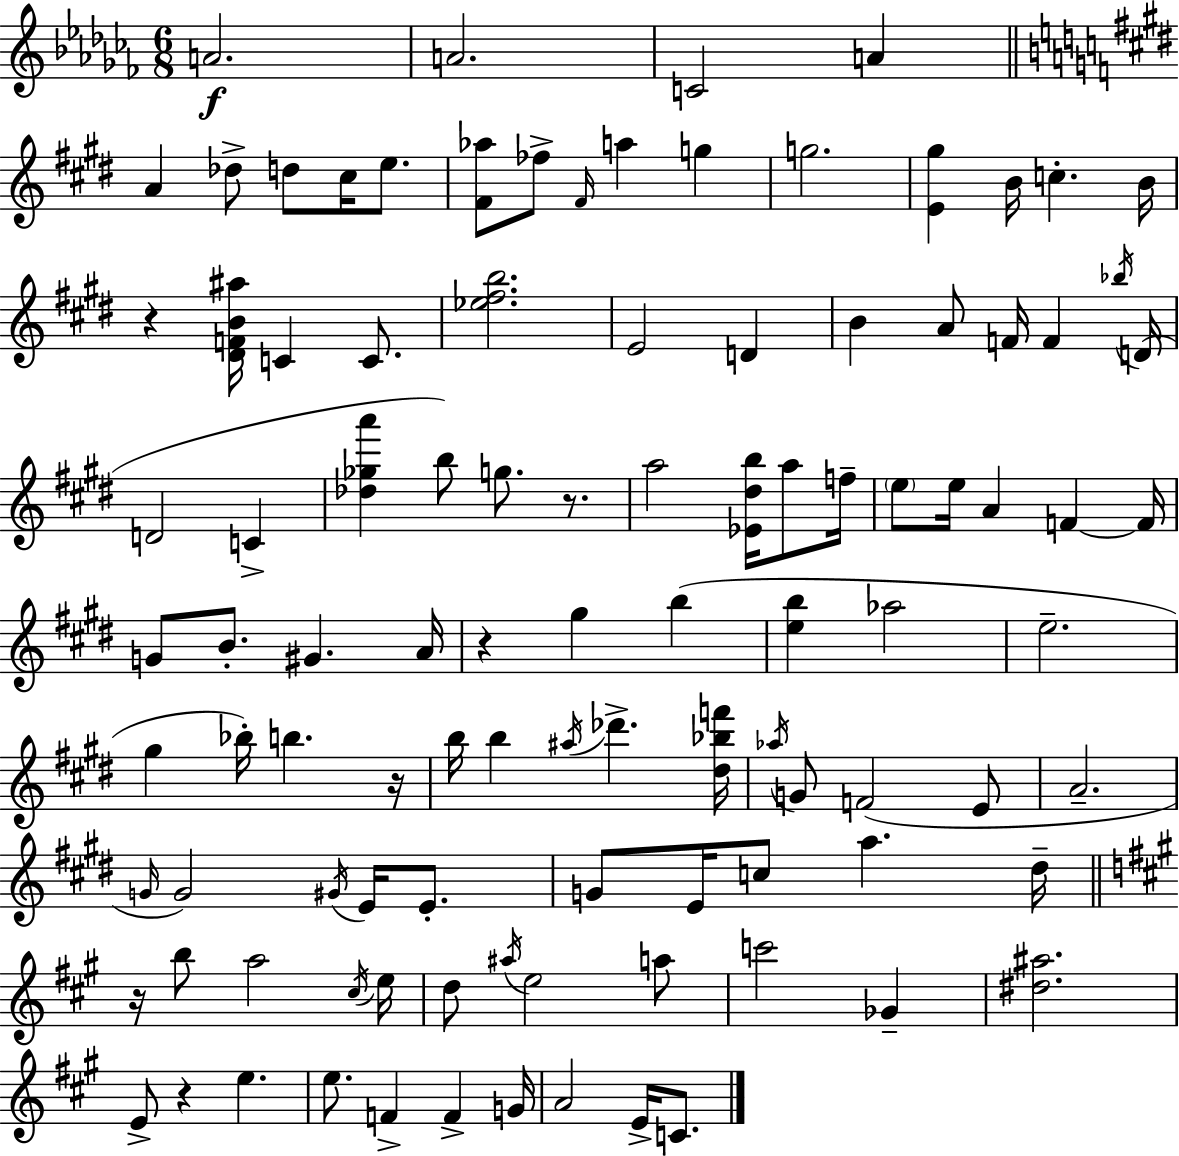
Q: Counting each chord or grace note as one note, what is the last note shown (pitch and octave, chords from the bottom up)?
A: C4